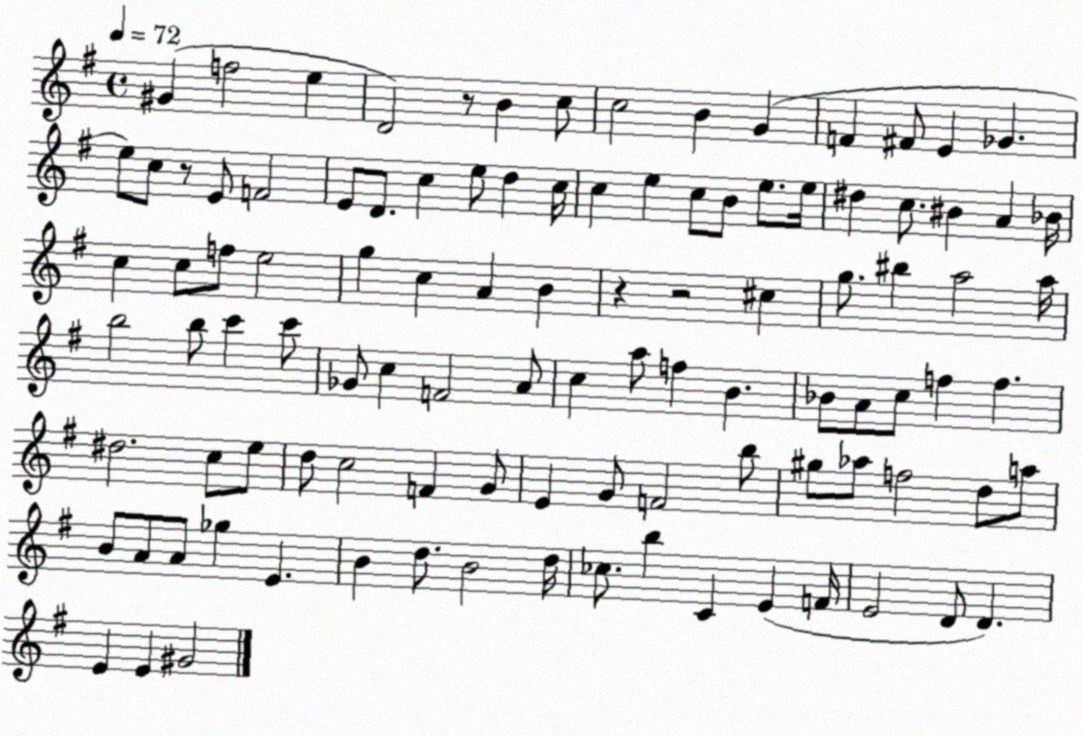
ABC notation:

X:1
T:
M:C
L:1/8
Q:1/4=72
K:G
(^G2 =f4 e2 | D4) z B2 c | c4 B2 (G2 | =F2 ^F E2 _G3 |
e) c z E =F4 | E D3/2 c2 e d2 c/2 | c2 e2 c B e3/2 e/2 | ^d2 c3/2 ^B2 A2 _B/2 |
c2 c =f e4 | g2 c2 A2 B2 | z2 z4 ^c2 | g3/2 ^b2 a4 a/2 |
b4 b c'2 c' | _G c2 =F4 A | c2 a =f2 B3 | _B A c =f2 =f3 |
^d6 c e | d c4 =F2 G | E2 G =F4 b | ^g _a =f4 d =a |
B A A _g2 E3 | B2 d3/2 B4 d/2 | _c3/2 b2 =C2 (E2 =F/2 | E4 D D3) |
E2 E2 ^G4 |]